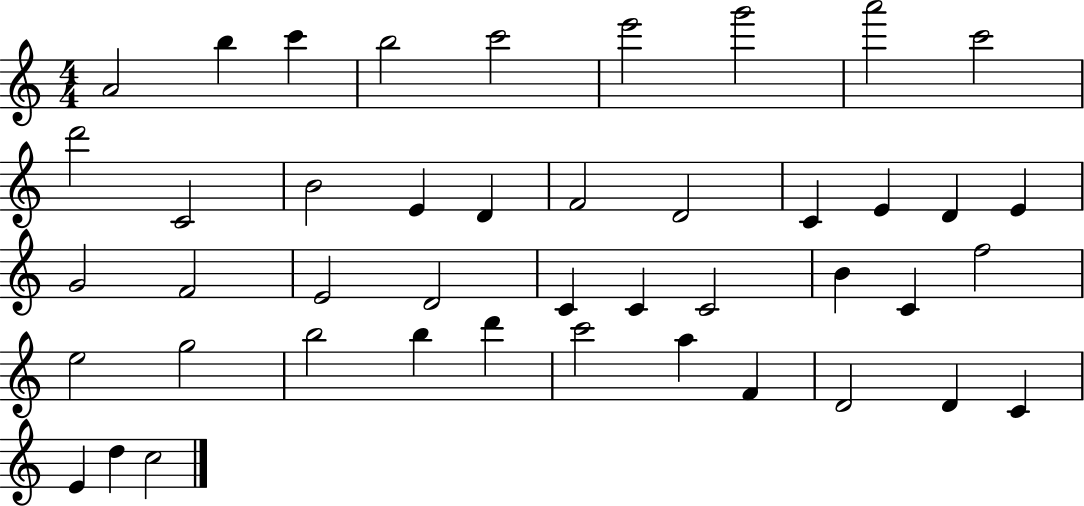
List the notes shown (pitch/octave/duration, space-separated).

A4/h B5/q C6/q B5/h C6/h E6/h G6/h A6/h C6/h D6/h C4/h B4/h E4/q D4/q F4/h D4/h C4/q E4/q D4/q E4/q G4/h F4/h E4/h D4/h C4/q C4/q C4/h B4/q C4/q F5/h E5/h G5/h B5/h B5/q D6/q C6/h A5/q F4/q D4/h D4/q C4/q E4/q D5/q C5/h